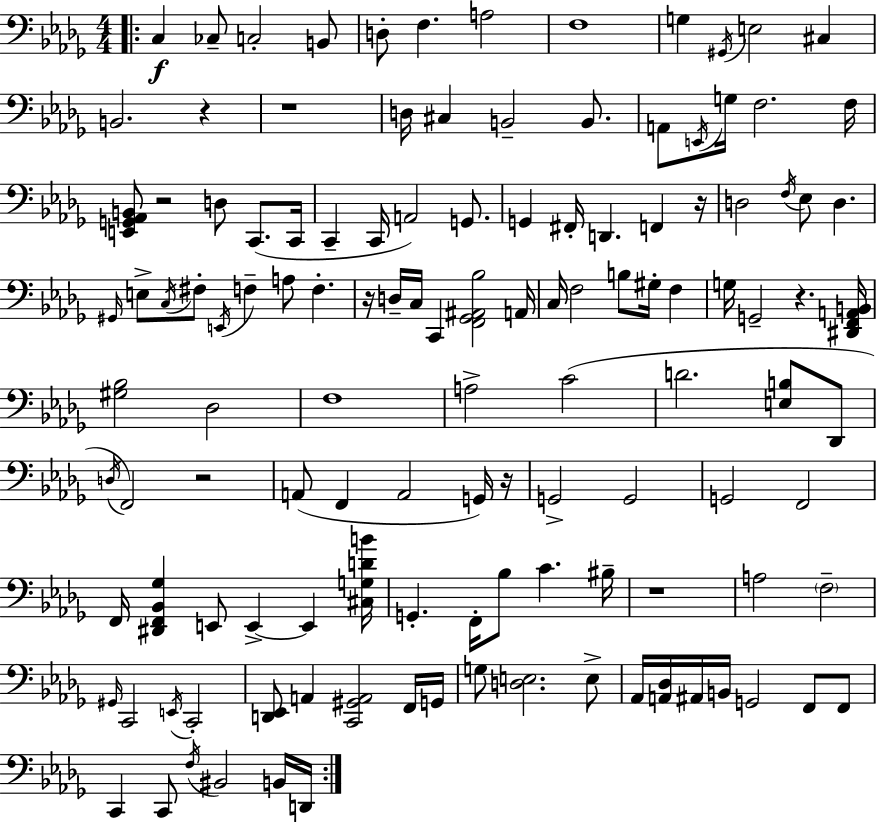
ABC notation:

X:1
T:
M:4/4
L:1/8
K:Bbm clef=bass
|: !f!C,2 !tenuto!_C, .=C,4 =B,, | .=D, F,3 =A,4 | F,8 | =G,2 {/^G,,/2} =E,4 ^C,2 |
=B,,6 z2 | z8 | =D,/2 ^C,2 !tenuto!=B,,4 =B,,3/2 | =A,, {/=E,,/2} =G,/2 F,6 F,/2 |
[=E,,=G,,A,,=B,,] z4 =D, (C,,3/2 C,,/2 | !tenuto!C,,2 C,,/2 =A,,4) =G,,3/2 | =G,,2 .^F,,/2 =D,,3 =F,,2 z/2 | =D,4 {/F,/2} E, =D,3 |
{^G,,/2} !accent!=E, {/C,/2} .^F, {/=E,,/2} !tenuto!=F,2 =A, .=F,3 | z/2 !tenuto!=D,/2 C,/2 C,,2 [F,,G,,^A,,B,]4 =A,,/2 | C,/2 F,4 =B, .^G,/2 F,2 | =G,/2 !tenuto!=G,,4 z3 [^D,,F,,=A,,=B,,]/2 |
[^G,B,]4 D,4 | F,8 | !accent!=A,4 (C4 | =D6 [=E,=B,] _D,, |
{/=D,/2} F,,4) z4 | (=A,, F,,2 =A,,4 =G,,/2) z/2 | !accent!=G,,4 =G,,4 | =G,,4 F,,4 |
F,,/2 [^D,,F,,B,,G,]2 =E,, !accent!=E,,2- =E,,2 [^C,=G,=D=B]/2 | .=G,,3 .F,,/2 B, C3 !tenuto!^B,/2 | z8 | =A,4 !tenuto!F,4 |
{^G,,/2} C,,4 {/=E,,/2} .C,,4 | [=D,,E,,] =A,,2 [C,,^G,,=A,,]4 F,,/2 =G,,/2 | =G, [=D,=E,]6 !accent!=E, | A,,/2 [=A,,D,]/2 ^A,,/2 =B,,/2 =G,,4 F,, F,, |
C,,2 C,, {/F,/2} ^B,,4 =B,,/2 =D,,/2 :|